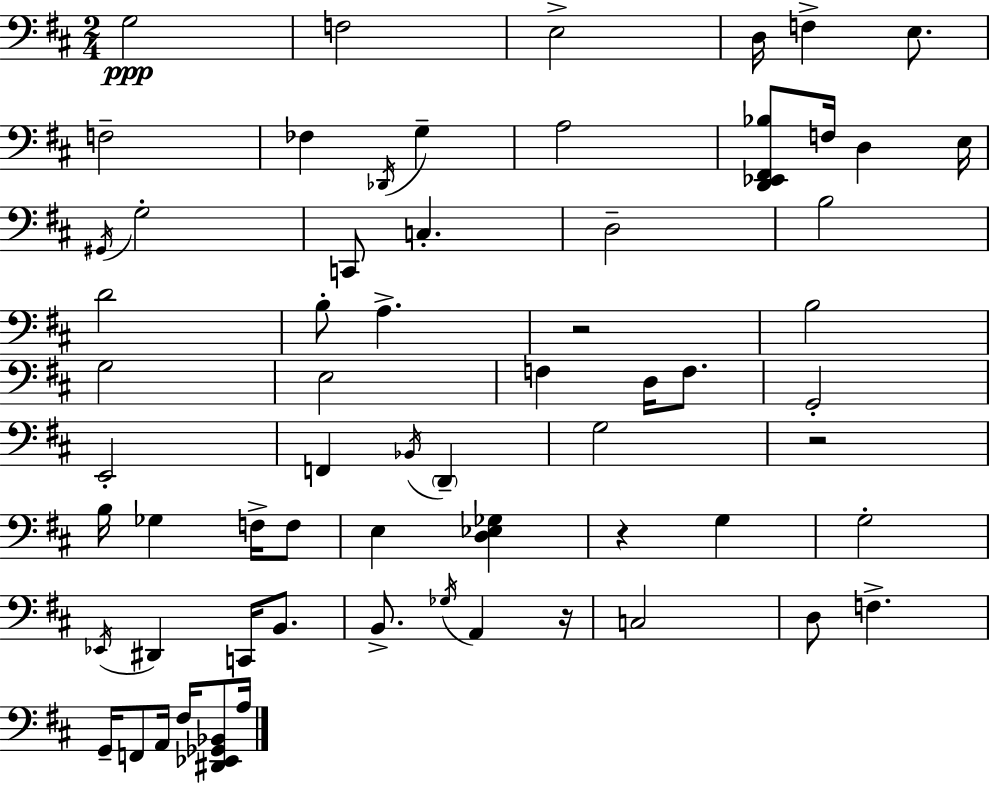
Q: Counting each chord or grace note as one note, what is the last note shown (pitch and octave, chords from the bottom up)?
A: A3